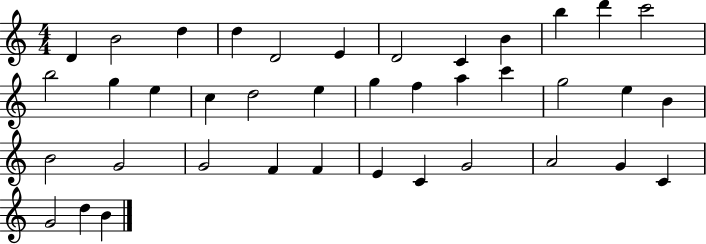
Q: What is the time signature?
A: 4/4